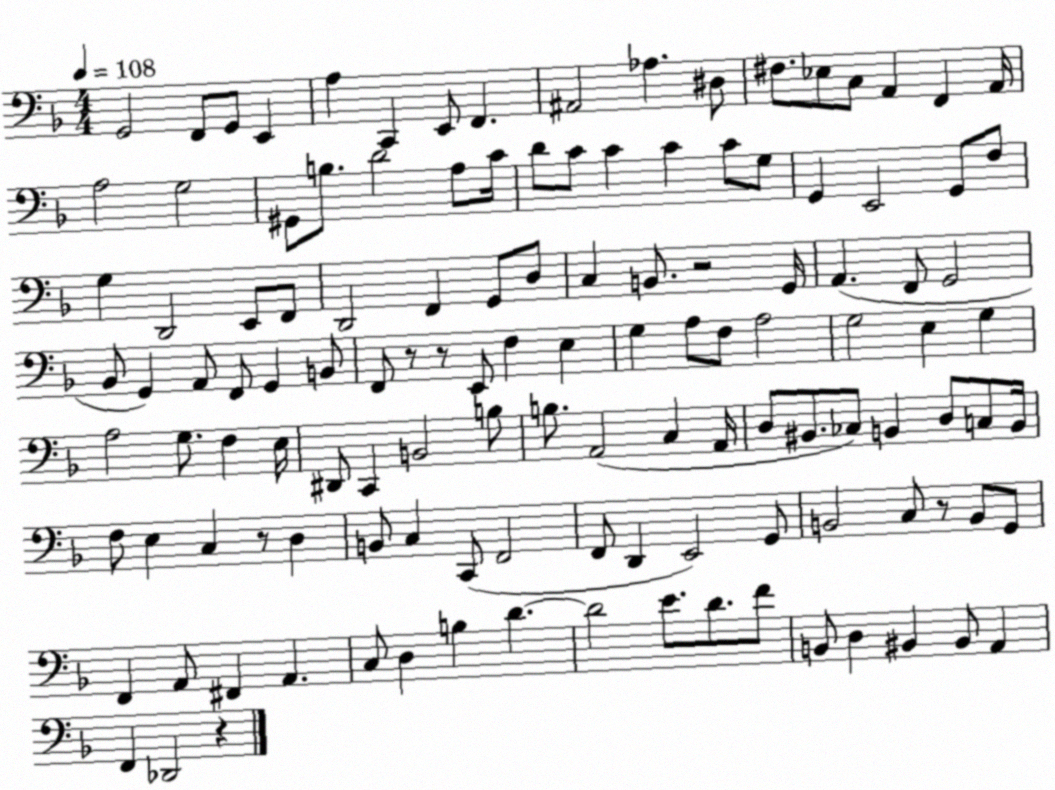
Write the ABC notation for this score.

X:1
T:
M:4/4
L:1/8
Q:1/4=108
K:F clef=bass
G,,4 F,, G,, E,,2 | A,2 C,,2 E,, F,,3 | ^A,,4 _A,3 ^D, | ^F,3/2 _E, C, A,,2 =F,,2 A,,/2 |
A,4 G,4 | ^G,, =B,3/2 D4 A, C/2 | D C C2 C2 C G, | G,,2 E,,4 G,, F, |
G,2 D,,4 E,, F,, | D,,4 F,,2 G,, D, | C,2 =B,,3/2 z4 G,,/2 | (A,,3 F,, G,,4 |
B,, G,,2) A,, F,, G,,2 =B,, | F,, z z E,, F,2 E,2 | G,2 A, F, A,4 | G,4 E,2 G,2 |
A,4 G,3/2 F,2 E,/2 | ^D,, C,,2 =B,,4 =B, | =B,3/2 (A,,4 C,2 A,,/2 | D, ^B,,3/2 _C,) =B,,2 D, =C, =B,,/2 |
F, E,2 C,2 z D,2 | =B,, C,2 (C,, F,,4 | F,, D,,2 E,,4) G,, | =B,,4 C, z =B,, G,, |
F,,2 A,, ^F,,2 A,,3 | C, D,2 =B,2 D3- | D4 E3/2 D3/2 F | =B,, D,2 ^B,,2 ^B,, A,,2 |
F,,2 _D,,4 z2 |]